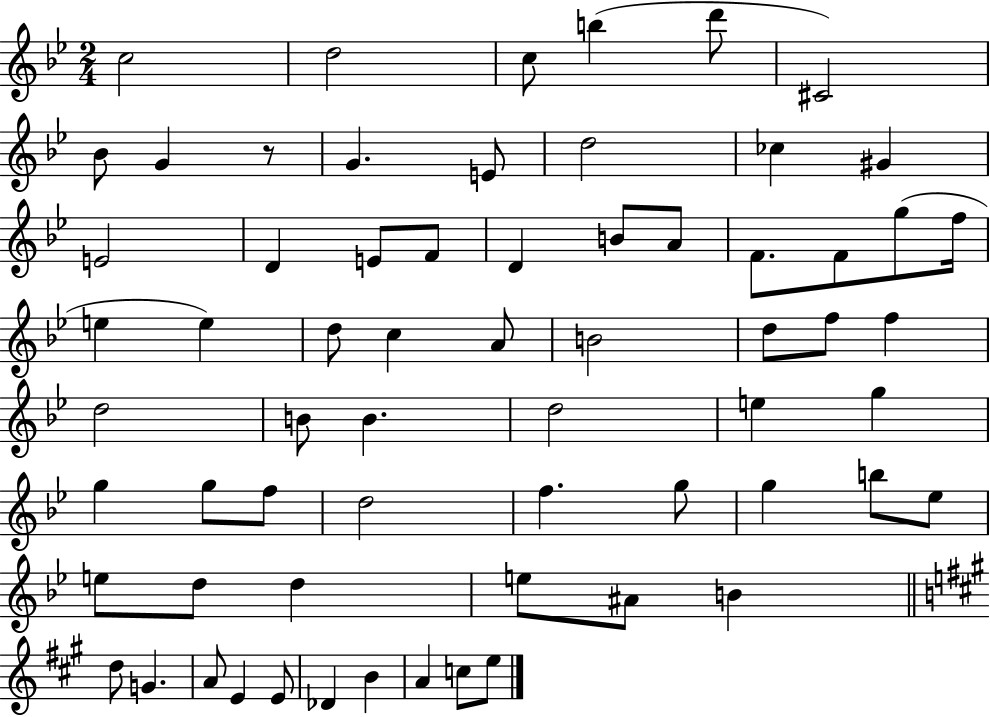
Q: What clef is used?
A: treble